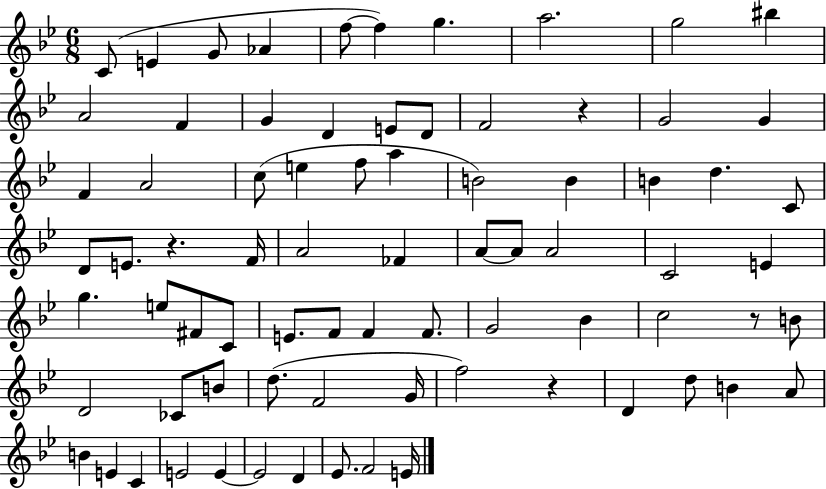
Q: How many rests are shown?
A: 4